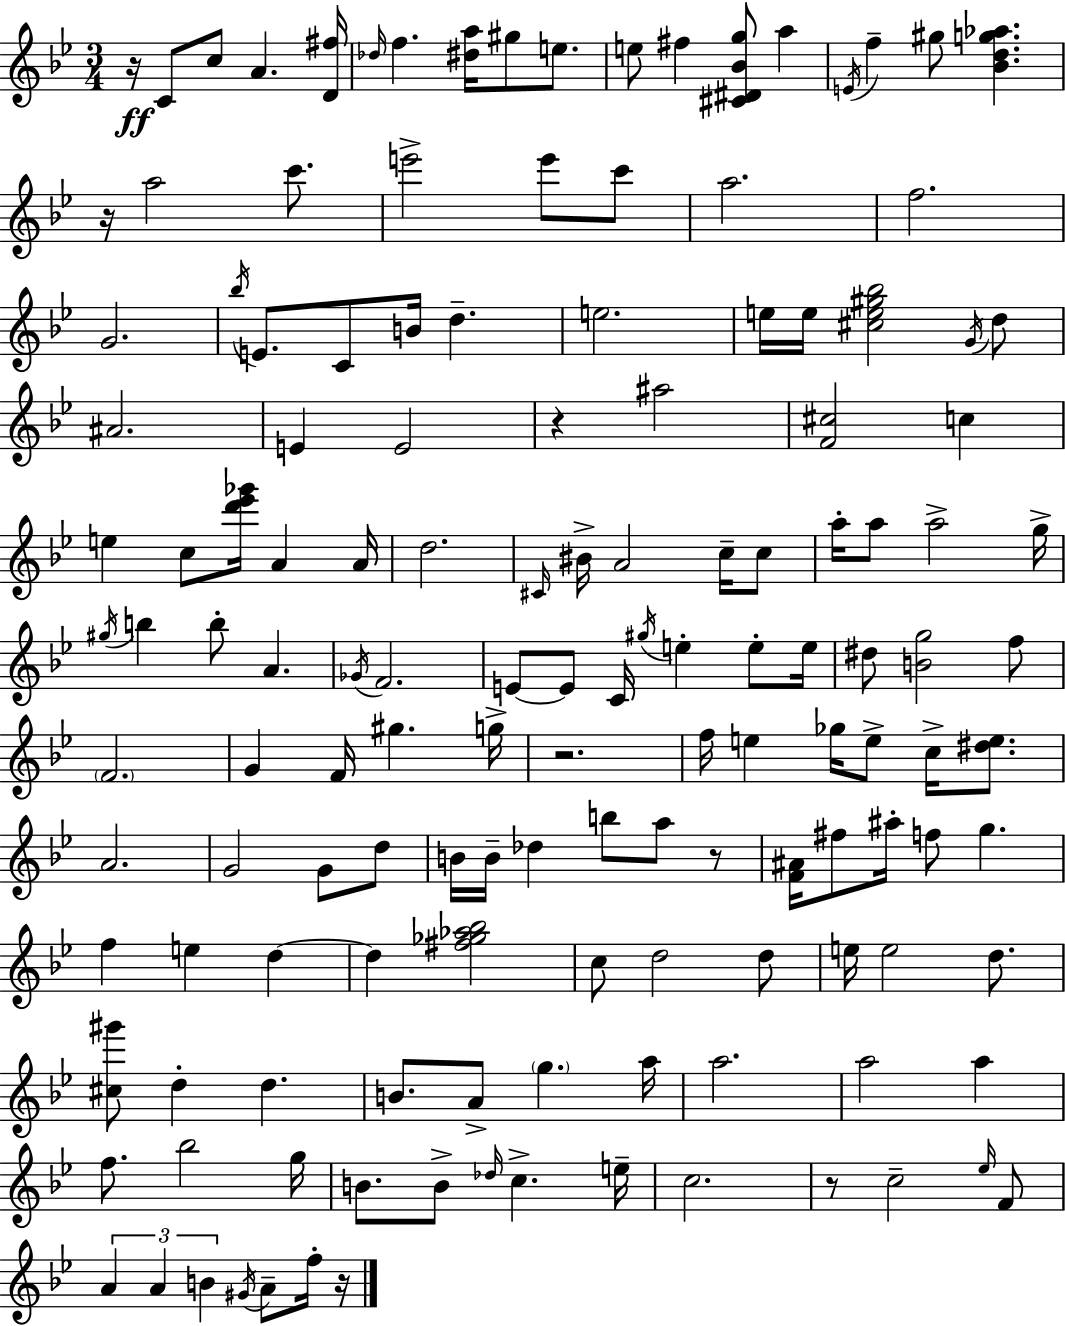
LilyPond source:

{
  \clef treble
  \numericTimeSignature
  \time 3/4
  \key g \minor
  r16\ff c'8 c''8 a'4. <d' fis''>16 | \grace { des''16 } f''4. <dis'' a''>16 gis''8 e''8. | e''8 fis''4 <cis' dis' bes' g''>8 a''4 | \acciaccatura { e'16 } f''4-- gis''8 <bes' d'' g'' aes''>4. | \break r16 a''2 c'''8. | e'''2-> e'''8 c'''8 | a''2. | f''2. | \break g'2. | \acciaccatura { bes''16 } e'8. c'8 b'16 d''4.-- | e''2. | e''16 e''16 <cis'' e'' gis'' bes''>2 \acciaccatura { g'16 } d''8 | \break ais'2. | e'4 e'2 | r4 ais''2 | <f' cis''>2 c''4 | \break e''4 c''8 <d''' ees''' ges'''>16 a'4 a'16 | d''2. | \grace { cis'16 } bis'16-> a'2 c''16-- c''8 | a''16-. a''8 a''2-> g''16-> | \break \acciaccatura { gis''16 } b''4 b''8-. a'4. | \acciaccatura { ges'16 } f'2. | e'8~ e'8 c'16 \acciaccatura { gis''16 } e''4-. e''8-. e''16 | dis''8 <b' g''>2 f''8 | \break \parenthesize f'2. | g'4 f'16 gis''4. g''16-> | r2. | f''16 e''4 ges''16 e''8-> c''16-> <dis'' e''>8. | \break a'2. | g'2 g'8 d''8 | b'16 b'16-- des''4 b''8 a''8 r8 | <f' ais'>16 fis''8 ais''16-. f''8 g''4. | \break f''4 e''4 d''4~ | d''4 <fis'' ges'' aes'' bes''>2 | c''8 d''2 d''8 | e''16 e''2 d''8. | \break <cis'' gis'''>8 d''4-. d''4. | b'8. a'8-> \parenthesize g''4. a''16 | a''2. | a''2 a''4 | \break f''8. bes''2 g''16 | b'8. b'8-> \grace { des''16 } c''4.-> e''16-- | c''2. | r8 c''2-- \grace { ees''16 } f'8 | \break \tuplet 3/2 { a'4 a'4 b'4 } \acciaccatura { gis'16 } a'8-- f''16-. r16 | \bar "|."
}